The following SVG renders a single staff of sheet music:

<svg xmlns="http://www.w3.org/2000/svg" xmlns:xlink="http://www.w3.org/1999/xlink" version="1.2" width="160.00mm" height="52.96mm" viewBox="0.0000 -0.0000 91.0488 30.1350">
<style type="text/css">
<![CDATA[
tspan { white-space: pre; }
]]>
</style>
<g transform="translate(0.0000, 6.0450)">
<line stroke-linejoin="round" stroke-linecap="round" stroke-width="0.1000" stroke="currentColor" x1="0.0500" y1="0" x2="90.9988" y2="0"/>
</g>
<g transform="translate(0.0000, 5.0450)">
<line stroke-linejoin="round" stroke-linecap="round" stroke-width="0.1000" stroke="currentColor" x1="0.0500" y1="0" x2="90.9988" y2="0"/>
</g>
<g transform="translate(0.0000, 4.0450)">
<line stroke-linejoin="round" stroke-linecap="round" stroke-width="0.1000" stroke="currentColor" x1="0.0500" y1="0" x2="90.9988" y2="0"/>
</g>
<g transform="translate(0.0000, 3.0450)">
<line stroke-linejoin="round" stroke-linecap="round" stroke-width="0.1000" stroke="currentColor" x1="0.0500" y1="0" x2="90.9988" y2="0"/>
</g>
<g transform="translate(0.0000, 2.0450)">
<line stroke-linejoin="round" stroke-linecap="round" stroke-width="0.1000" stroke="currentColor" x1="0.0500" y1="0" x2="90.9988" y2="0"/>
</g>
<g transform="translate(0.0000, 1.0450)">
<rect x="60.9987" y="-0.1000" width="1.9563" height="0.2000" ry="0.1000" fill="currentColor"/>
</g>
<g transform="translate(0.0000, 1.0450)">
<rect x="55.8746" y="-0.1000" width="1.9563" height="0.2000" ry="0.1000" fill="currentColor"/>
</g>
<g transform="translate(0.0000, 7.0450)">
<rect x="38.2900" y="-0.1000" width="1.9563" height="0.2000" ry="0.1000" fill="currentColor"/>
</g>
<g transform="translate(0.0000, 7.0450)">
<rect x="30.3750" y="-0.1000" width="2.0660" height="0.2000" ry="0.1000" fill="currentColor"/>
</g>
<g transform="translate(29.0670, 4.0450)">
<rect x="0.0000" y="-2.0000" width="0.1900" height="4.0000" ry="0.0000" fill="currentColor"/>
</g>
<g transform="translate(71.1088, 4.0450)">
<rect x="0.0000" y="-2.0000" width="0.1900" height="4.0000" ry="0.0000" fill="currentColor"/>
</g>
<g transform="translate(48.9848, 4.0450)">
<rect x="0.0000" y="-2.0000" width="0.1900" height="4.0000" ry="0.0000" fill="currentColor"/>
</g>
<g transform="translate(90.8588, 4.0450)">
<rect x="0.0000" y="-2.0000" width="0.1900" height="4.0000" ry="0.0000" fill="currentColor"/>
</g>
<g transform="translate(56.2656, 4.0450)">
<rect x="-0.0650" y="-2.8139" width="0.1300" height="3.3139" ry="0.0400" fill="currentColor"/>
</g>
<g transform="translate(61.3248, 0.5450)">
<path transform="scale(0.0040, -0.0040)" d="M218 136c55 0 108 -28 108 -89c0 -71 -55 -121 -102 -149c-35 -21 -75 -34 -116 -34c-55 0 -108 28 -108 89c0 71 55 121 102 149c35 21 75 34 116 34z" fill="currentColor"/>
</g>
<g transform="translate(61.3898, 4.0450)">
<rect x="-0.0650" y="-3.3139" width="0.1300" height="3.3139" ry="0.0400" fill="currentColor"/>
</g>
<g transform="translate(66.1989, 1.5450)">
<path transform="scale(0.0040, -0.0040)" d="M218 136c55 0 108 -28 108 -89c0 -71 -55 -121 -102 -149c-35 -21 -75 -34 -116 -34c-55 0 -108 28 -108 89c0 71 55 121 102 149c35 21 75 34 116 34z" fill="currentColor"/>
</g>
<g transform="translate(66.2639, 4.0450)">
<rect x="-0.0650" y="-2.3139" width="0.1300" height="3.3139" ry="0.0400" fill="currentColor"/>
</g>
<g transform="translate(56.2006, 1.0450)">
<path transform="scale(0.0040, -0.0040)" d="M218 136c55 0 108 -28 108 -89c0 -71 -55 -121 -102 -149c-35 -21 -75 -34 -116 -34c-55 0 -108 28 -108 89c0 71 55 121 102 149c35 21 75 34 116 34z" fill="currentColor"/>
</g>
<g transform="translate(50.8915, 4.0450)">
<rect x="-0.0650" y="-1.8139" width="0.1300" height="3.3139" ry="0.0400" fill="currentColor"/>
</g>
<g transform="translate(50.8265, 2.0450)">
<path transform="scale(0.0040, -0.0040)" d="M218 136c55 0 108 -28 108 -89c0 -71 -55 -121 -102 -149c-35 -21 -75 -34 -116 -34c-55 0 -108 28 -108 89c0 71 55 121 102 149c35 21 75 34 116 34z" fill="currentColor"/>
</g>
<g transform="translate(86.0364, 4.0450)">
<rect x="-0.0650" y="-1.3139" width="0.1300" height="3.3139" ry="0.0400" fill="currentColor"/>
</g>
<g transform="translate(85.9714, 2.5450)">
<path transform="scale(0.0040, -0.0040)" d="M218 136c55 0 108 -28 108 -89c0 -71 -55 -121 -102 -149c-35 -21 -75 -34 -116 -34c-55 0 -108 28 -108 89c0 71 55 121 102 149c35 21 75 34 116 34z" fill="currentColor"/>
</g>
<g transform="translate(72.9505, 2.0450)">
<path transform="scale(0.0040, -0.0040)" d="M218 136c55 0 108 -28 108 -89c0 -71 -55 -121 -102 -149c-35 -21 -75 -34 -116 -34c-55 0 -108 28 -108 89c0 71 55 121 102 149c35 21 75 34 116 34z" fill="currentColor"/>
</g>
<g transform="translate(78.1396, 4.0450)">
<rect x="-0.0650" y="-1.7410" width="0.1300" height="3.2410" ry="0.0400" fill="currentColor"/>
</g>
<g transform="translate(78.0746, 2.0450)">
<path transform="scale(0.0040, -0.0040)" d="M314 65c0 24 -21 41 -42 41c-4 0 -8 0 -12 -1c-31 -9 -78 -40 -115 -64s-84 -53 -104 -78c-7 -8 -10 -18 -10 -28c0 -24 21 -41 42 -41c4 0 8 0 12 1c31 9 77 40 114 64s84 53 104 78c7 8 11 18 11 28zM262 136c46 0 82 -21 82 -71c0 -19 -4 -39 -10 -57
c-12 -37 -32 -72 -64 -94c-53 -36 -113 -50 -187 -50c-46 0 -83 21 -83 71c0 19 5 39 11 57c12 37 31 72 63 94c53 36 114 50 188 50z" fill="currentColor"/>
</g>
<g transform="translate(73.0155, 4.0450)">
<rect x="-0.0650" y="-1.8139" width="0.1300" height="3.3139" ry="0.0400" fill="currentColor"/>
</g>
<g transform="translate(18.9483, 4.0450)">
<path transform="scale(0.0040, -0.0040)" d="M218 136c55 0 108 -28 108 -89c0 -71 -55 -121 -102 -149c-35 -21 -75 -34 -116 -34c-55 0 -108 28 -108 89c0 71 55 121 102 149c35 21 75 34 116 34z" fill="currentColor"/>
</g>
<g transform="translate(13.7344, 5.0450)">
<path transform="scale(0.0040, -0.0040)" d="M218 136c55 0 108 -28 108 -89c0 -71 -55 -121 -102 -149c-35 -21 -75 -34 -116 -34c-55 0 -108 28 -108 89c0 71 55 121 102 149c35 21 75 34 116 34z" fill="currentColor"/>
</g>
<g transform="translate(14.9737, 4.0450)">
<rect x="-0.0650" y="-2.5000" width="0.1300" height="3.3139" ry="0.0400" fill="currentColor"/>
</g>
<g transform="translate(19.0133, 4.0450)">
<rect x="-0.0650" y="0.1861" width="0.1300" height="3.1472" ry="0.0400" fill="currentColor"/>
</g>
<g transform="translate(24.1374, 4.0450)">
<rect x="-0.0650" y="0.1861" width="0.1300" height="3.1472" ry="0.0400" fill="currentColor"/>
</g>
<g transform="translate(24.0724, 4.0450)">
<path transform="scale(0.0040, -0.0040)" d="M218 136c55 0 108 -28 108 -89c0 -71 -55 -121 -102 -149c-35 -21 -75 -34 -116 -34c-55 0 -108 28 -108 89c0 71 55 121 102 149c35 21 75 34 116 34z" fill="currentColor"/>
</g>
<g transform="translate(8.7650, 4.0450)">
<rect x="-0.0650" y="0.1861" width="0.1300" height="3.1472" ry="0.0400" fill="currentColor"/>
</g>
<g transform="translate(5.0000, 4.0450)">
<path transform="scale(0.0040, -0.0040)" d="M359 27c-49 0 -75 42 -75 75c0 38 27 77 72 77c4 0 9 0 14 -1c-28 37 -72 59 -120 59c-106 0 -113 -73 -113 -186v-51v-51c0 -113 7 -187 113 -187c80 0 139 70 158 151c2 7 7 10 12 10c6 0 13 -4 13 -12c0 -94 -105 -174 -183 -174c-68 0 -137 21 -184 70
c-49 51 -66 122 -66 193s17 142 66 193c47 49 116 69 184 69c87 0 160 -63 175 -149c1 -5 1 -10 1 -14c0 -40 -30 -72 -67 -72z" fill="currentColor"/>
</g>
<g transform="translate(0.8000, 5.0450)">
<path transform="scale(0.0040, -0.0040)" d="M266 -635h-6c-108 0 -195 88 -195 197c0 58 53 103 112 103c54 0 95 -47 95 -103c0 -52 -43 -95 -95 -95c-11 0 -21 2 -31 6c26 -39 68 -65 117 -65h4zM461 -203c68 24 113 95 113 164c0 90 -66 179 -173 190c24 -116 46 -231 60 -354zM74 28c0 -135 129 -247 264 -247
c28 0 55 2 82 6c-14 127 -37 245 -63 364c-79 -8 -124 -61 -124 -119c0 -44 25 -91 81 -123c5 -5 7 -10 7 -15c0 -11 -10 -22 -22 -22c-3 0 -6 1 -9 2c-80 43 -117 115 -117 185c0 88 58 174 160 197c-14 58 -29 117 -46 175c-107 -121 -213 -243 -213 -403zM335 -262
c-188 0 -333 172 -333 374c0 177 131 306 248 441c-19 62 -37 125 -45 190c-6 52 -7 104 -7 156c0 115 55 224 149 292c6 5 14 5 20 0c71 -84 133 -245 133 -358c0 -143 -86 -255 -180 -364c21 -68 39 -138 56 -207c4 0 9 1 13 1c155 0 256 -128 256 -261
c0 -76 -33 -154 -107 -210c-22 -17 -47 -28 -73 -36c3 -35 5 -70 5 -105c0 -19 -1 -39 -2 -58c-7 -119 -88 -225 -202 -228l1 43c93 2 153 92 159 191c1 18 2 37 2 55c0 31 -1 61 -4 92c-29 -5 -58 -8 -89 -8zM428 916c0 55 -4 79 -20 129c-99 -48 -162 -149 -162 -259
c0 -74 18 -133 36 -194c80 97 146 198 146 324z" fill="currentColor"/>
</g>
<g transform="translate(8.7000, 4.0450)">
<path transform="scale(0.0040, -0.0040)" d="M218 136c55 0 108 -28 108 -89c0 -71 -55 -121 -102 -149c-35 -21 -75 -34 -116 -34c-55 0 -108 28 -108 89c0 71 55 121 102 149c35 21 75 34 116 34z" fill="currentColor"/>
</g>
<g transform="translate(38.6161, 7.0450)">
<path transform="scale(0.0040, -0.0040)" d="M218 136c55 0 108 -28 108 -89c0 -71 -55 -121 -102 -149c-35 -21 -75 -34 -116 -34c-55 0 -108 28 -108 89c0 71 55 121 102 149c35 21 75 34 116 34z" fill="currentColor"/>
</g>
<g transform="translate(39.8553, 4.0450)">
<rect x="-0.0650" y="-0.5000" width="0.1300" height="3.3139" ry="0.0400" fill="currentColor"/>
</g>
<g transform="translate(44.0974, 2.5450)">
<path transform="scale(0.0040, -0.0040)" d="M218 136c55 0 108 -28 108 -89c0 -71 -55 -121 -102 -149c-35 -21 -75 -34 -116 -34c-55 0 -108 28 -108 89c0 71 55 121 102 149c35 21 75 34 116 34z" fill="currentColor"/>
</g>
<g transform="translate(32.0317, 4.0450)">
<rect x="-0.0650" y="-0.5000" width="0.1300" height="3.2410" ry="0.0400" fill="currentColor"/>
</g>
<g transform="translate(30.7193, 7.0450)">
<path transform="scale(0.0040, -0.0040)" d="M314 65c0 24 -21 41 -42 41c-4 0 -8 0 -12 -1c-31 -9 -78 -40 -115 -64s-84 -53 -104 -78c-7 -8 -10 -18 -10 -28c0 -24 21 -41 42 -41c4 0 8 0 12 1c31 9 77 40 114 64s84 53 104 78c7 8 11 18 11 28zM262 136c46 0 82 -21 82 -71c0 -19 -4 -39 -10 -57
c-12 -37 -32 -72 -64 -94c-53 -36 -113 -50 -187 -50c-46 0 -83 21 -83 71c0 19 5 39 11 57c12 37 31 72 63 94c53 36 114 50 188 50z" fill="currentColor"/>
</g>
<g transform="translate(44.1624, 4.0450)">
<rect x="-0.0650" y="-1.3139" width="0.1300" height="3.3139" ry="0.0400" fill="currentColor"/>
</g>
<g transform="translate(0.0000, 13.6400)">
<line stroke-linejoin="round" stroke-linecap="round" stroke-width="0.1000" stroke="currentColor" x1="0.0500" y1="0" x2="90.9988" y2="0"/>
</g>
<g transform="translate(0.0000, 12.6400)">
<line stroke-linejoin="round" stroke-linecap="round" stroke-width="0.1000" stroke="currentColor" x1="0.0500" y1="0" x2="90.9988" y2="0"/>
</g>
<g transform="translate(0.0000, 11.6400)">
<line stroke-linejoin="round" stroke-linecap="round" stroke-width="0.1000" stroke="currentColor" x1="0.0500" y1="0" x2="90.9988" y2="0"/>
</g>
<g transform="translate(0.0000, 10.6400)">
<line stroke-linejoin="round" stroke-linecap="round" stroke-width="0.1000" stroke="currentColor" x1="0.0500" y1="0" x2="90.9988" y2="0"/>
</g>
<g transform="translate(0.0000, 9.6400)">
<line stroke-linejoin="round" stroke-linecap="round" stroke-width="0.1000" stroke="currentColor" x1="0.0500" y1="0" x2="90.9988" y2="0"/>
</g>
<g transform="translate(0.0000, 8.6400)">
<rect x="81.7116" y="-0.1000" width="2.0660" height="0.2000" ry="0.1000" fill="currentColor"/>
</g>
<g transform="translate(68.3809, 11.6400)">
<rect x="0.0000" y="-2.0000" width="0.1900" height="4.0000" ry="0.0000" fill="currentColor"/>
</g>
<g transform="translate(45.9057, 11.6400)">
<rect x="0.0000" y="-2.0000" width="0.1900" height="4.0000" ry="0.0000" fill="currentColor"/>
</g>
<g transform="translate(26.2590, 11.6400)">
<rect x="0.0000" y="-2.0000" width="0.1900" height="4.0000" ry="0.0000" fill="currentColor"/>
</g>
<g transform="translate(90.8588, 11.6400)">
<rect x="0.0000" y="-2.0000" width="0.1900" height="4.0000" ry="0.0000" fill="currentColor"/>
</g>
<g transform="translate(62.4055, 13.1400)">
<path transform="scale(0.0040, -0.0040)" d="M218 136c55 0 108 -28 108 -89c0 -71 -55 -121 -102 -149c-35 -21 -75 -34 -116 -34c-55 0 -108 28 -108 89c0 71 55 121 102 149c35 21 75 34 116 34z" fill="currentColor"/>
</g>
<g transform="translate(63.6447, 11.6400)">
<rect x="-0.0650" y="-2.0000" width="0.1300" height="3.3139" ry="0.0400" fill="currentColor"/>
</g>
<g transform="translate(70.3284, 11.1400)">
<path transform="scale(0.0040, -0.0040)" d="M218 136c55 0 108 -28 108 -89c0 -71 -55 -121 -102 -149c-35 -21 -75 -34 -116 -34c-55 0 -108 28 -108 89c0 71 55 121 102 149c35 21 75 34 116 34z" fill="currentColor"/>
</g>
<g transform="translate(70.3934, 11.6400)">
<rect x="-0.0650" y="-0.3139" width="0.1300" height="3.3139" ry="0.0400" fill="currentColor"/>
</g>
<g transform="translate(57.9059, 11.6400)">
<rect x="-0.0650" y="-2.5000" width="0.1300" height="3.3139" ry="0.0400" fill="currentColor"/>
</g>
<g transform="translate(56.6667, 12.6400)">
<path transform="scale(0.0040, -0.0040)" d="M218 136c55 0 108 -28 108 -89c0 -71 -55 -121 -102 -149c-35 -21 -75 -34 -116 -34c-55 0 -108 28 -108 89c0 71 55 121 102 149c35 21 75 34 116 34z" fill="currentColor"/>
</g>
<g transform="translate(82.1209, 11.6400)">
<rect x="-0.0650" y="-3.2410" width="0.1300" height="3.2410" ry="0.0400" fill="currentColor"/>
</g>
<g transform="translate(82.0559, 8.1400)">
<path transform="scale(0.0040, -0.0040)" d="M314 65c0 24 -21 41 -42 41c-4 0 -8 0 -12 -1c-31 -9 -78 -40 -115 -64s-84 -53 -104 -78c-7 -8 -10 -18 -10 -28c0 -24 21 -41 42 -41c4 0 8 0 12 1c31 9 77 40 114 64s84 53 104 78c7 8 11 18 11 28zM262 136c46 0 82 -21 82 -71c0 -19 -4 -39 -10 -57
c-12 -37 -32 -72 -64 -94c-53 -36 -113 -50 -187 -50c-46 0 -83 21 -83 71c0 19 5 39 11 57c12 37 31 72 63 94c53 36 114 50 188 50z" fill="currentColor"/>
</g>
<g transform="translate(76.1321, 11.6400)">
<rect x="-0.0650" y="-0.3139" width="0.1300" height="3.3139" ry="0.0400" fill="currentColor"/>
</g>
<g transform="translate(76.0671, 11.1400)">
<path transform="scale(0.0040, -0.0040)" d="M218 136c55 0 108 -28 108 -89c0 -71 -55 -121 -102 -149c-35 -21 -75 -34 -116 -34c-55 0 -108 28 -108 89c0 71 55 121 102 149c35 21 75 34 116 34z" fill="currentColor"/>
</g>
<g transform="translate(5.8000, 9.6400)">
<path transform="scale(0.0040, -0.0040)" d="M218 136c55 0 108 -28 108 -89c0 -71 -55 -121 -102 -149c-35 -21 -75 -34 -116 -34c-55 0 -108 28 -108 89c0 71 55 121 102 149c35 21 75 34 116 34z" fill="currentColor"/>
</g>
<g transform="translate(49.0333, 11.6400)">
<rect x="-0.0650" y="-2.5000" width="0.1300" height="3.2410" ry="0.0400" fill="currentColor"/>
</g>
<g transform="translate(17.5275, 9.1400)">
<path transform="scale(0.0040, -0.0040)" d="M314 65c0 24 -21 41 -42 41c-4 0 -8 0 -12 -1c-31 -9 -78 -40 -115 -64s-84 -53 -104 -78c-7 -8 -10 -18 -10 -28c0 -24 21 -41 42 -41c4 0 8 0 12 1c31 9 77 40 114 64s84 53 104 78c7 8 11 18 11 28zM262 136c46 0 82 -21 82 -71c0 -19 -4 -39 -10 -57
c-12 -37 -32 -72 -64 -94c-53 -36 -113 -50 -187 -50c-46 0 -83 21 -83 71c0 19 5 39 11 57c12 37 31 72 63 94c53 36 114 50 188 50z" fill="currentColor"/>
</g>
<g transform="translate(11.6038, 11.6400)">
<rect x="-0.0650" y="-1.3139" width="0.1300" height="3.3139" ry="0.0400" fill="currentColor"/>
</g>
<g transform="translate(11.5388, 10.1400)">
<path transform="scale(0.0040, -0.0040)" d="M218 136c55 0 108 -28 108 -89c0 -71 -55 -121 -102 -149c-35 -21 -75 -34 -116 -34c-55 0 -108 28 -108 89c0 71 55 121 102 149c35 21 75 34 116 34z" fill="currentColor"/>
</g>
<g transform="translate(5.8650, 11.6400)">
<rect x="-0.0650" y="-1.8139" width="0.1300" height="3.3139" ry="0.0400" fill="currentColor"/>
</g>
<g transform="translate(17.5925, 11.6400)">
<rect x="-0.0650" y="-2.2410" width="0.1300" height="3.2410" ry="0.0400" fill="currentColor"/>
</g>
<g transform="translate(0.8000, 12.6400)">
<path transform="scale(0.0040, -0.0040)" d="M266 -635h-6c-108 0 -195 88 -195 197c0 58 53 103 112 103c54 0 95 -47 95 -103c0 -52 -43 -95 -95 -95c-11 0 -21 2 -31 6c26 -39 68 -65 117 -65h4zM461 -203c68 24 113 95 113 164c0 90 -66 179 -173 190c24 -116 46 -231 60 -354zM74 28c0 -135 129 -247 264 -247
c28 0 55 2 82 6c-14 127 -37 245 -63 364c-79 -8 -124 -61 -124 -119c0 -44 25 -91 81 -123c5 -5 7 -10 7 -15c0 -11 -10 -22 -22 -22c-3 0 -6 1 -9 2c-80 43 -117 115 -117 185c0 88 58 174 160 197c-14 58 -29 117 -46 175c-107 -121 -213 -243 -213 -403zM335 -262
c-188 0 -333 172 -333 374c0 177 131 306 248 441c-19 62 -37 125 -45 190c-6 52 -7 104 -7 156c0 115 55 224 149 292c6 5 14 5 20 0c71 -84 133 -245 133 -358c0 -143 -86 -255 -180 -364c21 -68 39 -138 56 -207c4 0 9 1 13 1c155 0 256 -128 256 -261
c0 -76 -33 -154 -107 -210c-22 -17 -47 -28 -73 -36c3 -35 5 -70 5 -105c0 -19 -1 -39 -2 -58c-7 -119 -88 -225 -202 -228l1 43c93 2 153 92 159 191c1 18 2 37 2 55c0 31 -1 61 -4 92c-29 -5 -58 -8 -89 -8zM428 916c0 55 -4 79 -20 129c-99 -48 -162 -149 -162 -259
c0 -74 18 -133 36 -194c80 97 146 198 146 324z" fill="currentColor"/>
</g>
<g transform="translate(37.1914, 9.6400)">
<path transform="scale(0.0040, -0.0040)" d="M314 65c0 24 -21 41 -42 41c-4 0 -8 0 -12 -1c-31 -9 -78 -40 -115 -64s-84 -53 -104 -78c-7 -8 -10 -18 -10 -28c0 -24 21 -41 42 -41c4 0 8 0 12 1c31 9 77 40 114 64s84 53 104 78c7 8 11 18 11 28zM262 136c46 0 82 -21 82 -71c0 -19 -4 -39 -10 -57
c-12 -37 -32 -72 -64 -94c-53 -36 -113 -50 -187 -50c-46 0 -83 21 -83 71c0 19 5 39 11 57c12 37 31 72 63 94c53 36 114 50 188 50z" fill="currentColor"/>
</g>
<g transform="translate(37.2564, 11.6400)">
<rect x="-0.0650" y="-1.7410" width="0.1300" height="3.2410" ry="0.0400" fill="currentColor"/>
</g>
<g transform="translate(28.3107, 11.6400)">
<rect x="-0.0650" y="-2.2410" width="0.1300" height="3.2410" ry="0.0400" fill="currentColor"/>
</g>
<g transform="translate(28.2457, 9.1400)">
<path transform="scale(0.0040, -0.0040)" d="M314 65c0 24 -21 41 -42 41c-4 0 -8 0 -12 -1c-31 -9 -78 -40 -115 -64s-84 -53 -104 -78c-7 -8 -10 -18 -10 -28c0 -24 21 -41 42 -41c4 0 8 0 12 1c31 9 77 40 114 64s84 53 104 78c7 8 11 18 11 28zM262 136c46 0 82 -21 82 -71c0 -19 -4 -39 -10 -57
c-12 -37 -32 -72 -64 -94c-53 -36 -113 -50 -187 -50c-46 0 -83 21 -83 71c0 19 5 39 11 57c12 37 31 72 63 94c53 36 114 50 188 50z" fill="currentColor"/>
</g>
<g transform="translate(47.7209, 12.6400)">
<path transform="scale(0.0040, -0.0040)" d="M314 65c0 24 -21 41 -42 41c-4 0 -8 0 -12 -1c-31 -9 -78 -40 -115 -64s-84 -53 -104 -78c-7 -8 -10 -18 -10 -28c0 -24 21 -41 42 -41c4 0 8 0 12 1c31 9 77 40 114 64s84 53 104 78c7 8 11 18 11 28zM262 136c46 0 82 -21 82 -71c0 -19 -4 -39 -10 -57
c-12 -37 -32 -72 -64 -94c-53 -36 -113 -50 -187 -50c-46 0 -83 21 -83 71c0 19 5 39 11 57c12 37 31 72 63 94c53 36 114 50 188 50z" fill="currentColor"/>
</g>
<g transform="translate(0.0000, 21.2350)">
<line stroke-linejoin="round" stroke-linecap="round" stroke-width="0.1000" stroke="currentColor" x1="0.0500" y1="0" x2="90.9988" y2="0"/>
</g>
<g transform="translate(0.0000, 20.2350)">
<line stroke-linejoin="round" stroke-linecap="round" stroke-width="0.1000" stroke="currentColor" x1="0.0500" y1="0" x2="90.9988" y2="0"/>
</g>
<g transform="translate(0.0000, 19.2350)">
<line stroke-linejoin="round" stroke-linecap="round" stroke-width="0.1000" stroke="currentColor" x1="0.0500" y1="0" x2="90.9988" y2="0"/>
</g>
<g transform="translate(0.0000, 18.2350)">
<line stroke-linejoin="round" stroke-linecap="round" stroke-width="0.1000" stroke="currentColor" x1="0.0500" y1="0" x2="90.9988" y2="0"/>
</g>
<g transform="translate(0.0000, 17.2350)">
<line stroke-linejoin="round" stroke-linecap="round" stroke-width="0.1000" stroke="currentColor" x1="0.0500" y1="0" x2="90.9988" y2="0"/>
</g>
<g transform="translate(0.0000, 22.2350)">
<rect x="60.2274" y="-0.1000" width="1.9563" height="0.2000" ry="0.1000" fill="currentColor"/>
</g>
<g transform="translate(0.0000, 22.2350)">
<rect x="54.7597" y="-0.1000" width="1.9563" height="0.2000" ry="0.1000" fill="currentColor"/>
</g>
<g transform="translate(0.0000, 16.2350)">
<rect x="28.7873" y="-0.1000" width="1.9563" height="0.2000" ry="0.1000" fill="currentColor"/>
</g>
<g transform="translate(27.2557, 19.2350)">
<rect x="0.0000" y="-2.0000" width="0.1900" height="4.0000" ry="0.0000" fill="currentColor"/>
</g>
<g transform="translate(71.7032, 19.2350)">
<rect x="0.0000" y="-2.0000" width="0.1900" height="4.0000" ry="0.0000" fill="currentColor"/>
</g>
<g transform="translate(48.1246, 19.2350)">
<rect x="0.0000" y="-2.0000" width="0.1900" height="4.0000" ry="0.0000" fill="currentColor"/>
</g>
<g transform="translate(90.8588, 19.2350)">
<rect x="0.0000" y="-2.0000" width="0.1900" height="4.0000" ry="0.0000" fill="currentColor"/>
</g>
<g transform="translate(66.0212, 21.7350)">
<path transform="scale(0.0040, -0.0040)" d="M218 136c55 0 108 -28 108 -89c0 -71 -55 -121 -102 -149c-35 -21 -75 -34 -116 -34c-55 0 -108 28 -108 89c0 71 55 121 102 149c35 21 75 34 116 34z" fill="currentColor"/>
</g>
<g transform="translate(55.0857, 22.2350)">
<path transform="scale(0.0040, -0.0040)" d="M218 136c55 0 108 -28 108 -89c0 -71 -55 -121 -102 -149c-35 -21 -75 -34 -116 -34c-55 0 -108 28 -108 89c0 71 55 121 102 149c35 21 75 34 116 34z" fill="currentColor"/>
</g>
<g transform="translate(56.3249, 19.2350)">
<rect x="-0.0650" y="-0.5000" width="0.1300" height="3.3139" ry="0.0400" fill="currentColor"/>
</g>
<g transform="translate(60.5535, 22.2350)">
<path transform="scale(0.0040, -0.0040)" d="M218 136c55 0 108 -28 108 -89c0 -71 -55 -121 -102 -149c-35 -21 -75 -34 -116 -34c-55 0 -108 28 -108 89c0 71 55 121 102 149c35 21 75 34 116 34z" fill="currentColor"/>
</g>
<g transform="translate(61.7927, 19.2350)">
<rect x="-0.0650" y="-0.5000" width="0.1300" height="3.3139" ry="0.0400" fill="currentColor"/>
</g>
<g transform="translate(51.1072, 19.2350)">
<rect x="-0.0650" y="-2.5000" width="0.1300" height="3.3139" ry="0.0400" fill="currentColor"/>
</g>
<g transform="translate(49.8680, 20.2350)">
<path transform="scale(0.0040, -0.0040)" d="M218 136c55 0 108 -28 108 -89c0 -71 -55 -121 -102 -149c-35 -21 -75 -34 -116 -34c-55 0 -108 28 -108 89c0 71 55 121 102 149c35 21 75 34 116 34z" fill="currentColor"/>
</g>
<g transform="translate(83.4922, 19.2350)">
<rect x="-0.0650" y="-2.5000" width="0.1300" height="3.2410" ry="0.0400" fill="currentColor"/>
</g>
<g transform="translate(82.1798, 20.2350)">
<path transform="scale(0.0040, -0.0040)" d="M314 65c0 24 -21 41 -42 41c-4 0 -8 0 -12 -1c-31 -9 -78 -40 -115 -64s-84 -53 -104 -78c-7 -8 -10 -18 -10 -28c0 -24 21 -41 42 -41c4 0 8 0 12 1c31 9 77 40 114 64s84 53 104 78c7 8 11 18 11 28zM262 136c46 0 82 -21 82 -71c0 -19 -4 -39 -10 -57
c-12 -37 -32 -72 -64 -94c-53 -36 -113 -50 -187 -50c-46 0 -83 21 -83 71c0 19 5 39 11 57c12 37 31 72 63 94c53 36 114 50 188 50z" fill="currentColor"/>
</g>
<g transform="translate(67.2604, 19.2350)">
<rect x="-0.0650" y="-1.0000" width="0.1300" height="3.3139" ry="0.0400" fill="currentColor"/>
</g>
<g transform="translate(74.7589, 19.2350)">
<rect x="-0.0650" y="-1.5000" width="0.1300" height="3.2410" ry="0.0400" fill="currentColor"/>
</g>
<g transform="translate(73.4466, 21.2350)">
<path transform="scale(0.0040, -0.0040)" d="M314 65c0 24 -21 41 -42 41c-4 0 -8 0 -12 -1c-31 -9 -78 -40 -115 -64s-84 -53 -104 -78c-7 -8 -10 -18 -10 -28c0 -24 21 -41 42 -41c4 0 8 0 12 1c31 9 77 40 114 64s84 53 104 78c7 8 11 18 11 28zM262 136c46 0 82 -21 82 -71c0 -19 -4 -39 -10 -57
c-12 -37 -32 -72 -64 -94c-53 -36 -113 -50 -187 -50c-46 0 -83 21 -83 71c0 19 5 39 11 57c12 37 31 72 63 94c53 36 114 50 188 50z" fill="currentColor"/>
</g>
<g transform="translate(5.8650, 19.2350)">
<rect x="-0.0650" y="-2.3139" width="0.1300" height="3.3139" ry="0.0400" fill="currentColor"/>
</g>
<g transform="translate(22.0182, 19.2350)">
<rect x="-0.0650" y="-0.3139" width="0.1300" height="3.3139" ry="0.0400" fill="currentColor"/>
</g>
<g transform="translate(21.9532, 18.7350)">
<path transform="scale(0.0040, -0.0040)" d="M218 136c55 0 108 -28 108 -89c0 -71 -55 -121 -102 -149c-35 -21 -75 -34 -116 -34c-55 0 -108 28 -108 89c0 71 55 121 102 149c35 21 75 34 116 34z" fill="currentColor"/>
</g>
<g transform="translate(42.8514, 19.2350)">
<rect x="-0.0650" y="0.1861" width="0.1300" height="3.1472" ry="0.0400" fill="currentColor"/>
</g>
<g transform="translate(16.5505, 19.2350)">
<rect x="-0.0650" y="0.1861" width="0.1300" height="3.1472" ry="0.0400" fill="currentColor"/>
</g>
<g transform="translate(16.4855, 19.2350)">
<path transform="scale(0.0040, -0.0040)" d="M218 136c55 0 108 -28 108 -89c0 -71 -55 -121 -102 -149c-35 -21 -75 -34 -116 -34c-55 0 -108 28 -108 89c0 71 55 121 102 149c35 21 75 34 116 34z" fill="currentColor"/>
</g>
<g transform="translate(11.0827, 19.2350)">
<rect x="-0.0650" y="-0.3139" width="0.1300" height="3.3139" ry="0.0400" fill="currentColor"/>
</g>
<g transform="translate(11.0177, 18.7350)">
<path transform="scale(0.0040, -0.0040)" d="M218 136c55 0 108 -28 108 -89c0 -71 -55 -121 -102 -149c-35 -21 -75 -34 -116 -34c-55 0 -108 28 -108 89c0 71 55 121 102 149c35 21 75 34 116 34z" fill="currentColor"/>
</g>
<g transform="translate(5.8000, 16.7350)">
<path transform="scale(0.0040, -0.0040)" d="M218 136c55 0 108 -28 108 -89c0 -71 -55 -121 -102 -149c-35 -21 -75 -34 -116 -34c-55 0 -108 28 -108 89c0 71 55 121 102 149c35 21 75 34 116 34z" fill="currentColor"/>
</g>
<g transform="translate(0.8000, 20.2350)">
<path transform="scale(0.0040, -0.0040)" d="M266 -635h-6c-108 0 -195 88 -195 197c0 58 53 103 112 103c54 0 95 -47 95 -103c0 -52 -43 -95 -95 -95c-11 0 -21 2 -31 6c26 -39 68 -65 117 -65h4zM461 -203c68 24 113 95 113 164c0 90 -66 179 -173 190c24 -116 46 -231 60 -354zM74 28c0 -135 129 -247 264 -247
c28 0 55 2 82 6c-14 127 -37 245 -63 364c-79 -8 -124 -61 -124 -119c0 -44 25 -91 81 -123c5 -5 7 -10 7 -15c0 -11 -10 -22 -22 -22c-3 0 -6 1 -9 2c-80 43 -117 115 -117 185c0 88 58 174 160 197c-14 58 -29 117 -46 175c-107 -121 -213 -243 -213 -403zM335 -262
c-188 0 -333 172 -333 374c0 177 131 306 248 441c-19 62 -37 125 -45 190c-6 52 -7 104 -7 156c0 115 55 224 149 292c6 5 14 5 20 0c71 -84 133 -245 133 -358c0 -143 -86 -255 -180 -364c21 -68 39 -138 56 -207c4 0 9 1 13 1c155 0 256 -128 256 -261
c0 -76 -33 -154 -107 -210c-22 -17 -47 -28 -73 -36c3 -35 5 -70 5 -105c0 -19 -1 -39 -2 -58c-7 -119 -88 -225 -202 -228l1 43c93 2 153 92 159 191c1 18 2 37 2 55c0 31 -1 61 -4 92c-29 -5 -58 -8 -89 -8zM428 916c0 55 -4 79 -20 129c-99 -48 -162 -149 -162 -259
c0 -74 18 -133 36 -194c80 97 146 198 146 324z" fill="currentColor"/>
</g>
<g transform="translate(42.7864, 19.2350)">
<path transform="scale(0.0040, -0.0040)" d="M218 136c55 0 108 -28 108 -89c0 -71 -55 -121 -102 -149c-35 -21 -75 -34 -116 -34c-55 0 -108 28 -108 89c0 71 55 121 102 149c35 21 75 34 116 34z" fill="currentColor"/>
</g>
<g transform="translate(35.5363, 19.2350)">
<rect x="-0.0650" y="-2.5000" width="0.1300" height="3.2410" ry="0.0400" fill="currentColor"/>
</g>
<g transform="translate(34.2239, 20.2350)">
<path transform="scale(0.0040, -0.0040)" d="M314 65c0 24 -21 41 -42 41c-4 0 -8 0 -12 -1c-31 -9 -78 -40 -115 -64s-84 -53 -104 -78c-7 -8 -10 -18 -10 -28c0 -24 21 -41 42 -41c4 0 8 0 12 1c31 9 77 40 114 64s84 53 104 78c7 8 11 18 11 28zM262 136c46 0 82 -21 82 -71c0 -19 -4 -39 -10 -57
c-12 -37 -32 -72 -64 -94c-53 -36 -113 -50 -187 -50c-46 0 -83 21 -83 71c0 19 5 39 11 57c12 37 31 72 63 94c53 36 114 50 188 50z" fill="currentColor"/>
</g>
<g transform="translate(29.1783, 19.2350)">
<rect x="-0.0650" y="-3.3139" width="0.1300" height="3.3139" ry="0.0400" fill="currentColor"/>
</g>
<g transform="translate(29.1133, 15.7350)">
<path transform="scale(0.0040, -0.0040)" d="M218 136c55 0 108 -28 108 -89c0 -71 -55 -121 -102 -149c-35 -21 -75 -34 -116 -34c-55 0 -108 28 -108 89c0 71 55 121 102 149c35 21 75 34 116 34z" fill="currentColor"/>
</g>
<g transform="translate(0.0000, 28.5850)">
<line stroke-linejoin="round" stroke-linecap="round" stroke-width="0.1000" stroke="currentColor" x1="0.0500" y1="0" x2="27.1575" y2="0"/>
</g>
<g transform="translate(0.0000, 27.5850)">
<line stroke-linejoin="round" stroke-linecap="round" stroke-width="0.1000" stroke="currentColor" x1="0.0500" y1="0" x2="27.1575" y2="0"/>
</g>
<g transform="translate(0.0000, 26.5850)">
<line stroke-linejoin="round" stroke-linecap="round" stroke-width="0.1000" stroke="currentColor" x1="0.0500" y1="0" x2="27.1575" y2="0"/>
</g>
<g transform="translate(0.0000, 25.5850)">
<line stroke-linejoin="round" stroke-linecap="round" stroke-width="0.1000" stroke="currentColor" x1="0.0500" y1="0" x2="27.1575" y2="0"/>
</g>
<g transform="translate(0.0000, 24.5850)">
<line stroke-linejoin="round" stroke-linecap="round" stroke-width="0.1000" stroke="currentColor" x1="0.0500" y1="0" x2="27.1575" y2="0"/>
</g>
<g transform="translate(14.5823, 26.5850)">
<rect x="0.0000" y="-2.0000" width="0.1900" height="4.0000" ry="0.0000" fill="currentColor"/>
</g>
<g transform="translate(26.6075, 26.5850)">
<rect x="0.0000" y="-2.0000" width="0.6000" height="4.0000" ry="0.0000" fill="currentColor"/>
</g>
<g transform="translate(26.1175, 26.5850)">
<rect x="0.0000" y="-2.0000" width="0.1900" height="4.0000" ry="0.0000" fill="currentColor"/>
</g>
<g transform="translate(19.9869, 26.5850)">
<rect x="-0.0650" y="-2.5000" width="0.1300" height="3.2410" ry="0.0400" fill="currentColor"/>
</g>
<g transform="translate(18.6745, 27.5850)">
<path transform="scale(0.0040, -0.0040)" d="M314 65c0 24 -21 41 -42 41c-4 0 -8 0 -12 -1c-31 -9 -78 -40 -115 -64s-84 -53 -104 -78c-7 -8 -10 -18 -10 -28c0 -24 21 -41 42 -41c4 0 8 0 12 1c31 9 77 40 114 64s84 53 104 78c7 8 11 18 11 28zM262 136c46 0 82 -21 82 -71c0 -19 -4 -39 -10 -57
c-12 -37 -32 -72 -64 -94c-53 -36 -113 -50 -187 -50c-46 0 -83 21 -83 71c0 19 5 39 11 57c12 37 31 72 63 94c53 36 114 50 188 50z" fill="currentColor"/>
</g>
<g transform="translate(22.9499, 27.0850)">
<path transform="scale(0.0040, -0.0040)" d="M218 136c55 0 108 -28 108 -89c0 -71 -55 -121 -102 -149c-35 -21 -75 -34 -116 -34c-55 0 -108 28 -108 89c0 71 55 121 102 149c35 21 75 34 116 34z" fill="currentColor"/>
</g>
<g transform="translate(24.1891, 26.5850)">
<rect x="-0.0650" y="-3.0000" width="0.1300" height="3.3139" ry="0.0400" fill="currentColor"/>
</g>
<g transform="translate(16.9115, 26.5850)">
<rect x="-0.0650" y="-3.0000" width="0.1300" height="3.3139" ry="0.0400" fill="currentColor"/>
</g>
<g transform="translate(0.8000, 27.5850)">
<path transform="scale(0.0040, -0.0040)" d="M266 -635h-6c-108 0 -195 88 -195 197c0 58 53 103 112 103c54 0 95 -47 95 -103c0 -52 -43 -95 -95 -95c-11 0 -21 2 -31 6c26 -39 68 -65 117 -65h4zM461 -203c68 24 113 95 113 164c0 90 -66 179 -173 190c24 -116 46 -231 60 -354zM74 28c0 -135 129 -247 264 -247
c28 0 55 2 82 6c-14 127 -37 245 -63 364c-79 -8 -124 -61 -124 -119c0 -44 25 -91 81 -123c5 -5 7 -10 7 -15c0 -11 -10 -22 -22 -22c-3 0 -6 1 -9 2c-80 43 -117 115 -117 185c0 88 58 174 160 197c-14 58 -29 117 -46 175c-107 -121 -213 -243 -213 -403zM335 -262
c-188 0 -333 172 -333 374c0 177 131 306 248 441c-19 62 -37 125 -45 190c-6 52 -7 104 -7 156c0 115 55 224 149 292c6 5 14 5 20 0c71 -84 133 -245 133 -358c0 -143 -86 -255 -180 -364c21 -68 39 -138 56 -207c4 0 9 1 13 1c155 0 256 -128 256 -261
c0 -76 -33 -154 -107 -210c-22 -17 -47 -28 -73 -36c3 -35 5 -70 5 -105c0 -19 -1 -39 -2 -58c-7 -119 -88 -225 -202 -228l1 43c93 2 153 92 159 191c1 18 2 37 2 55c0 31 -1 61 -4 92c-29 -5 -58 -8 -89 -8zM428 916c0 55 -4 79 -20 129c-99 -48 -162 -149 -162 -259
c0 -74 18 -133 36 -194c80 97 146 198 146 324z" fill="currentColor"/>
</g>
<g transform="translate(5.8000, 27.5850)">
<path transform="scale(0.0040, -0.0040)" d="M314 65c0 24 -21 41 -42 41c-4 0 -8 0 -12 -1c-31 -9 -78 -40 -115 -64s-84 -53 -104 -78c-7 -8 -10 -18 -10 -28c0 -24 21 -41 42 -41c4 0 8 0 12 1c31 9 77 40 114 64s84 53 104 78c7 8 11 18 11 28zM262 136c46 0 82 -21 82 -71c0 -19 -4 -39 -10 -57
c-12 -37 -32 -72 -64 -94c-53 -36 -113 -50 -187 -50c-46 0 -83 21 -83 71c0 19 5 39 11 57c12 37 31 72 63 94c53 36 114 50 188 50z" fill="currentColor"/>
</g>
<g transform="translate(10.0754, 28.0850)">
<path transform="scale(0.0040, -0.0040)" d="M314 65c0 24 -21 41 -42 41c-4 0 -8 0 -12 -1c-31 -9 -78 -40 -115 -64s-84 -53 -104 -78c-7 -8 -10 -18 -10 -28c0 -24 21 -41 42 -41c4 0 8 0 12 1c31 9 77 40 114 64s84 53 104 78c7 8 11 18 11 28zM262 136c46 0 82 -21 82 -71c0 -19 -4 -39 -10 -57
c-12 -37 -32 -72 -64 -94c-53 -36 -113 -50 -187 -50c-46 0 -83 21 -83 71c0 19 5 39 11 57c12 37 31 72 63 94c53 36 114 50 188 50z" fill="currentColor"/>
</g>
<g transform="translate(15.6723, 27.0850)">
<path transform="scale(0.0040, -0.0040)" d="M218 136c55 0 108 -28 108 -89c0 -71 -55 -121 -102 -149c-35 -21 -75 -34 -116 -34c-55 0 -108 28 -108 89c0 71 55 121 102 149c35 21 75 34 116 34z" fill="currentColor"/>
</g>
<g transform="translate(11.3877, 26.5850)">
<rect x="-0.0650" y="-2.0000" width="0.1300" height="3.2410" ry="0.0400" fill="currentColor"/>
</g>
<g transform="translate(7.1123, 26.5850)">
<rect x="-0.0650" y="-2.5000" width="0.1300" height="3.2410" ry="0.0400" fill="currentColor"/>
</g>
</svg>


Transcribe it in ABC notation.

X:1
T:
M:C
L:1/8
K:C
B2 G2 B2 B2 | C4 C2 e2 | f2 a2 b2 g2 | f2 f4 e2 |
f2 e2 g4 | g4 f4 | G4 G2 F2 | c2 c2 b4 |
g2 c2 B2 c2 | b2 G4 B2 | G2 C2 C2 D2 | E4 G4 |
G4 F4 | A2 G4 A2 |]